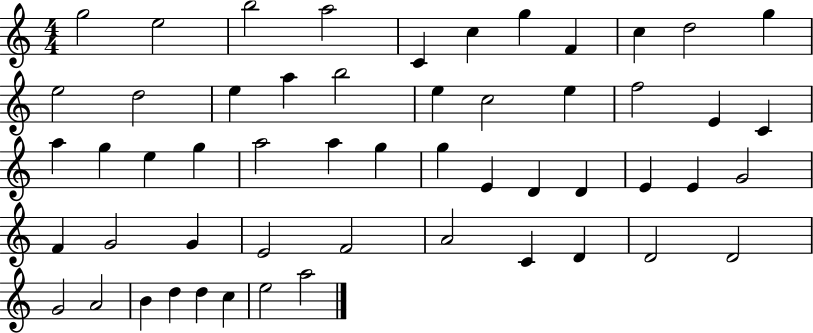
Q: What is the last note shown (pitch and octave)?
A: A5